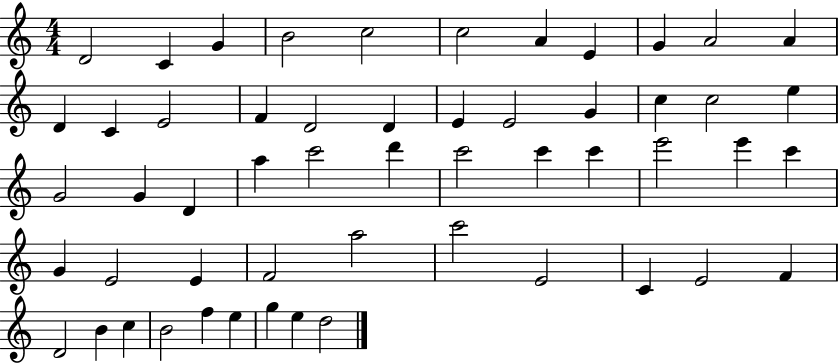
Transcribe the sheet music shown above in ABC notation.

X:1
T:
M:4/4
L:1/8
K:C
D4 C2 G2 | B4 c4 | c4 A2 E2 | G2 A4 A2 |
D2 C2 E4 | F2 D4 D2 | E2 E4 G2 | c2 c4 e2 |
G4 G2 D2 | a2 c'4 d'2 | c'4 c'2 c'2 | e'4 e'2 c'2 |
G2 E4 E2 | F4 a4 | c'4 E4 | C2 E4 F2 |
D4 B2 c2 | B4 f2 e2 | g2 e2 d4 |]